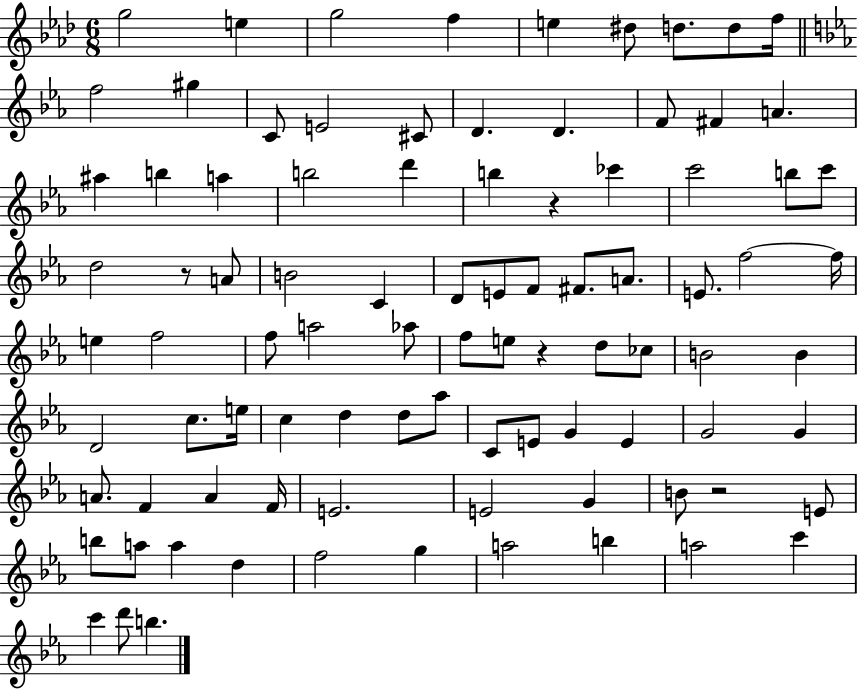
{
  \clef treble
  \numericTimeSignature
  \time 6/8
  \key aes \major
  g''2 e''4 | g''2 f''4 | e''4 dis''8 d''8. d''8 f''16 | \bar "||" \break \key c \minor f''2 gis''4 | c'8 e'2 cis'8 | d'4. d'4. | f'8 fis'4 a'4. | \break ais''4 b''4 a''4 | b''2 d'''4 | b''4 r4 ces'''4 | c'''2 b''8 c'''8 | \break d''2 r8 a'8 | b'2 c'4 | d'8 e'8 f'8 fis'8. a'8. | e'8. f''2~ f''16 | \break e''4 f''2 | f''8 a''2 aes''8 | f''8 e''8 r4 d''8 ces''8 | b'2 b'4 | \break d'2 c''8. e''16 | c''4 d''4 d''8 aes''8 | c'8 e'8 g'4 e'4 | g'2 g'4 | \break a'8. f'4 a'4 f'16 | e'2. | e'2 g'4 | b'8 r2 e'8 | \break b''8 a''8 a''4 d''4 | f''2 g''4 | a''2 b''4 | a''2 c'''4 | \break c'''4 d'''8 b''4. | \bar "|."
}